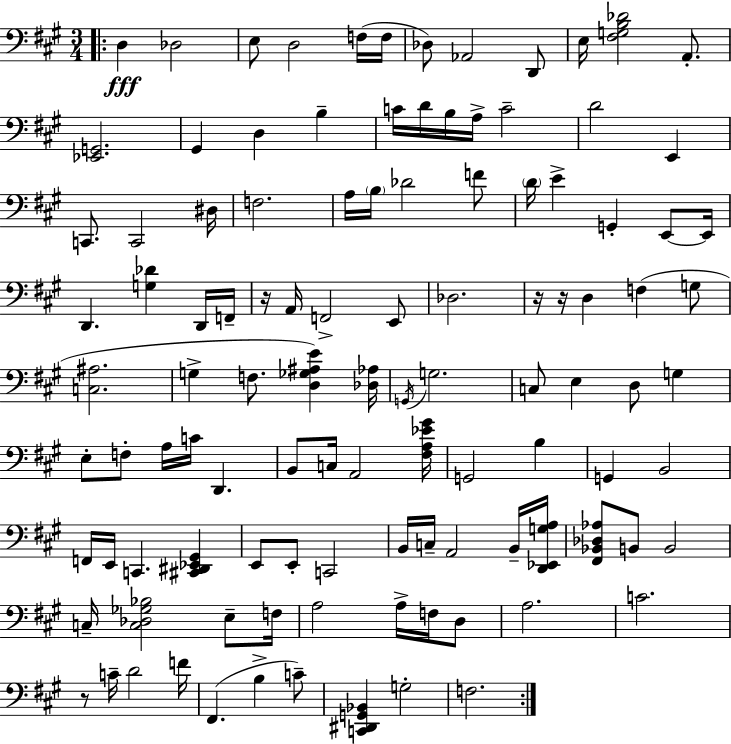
{
  \clef bass
  \numericTimeSignature
  \time 3/4
  \key a \major
  \repeat volta 2 { \bar ".|:" d4\fff des2 | e8 d2 f16( f16 | des8) aes,2 d,8 | e16 <fis g b des'>2 a,8.-. | \break <ees, g,>2. | gis,4 d4 b4-- | c'16 d'16 b16 a16-> c'2-- | d'2 e,4 | \break c,8. c,2 dis16 | f2. | a16 \parenthesize b16 des'2 f'8 | \parenthesize d'16 e'4-> g,4-. e,8~ e,16 | \break d,4. <g des'>4 d,16 f,16-- | r16 a,16 f,2-> e,8 | des2. | r16 r16 d4 f4( g8 | \break <c ais>2. | g4-> f8. <d ges ais e'>4) <des aes>16 | \acciaccatura { g,16 } g2. | c8 e4 d8 g4 | \break e8-. f8-. a16 c'16 d,4. | b,8 c16 a,2 <fis a ees' gis'>16 | g,2 b4 | g,4 b,2 | \break f,16 e,16 c,4. <cis, dis, ees, gis,>4 | e,8 e,8-. c,2 | b,16 c16-- a,2 b,16-- <d, ees, g a>16 | <fis, bes, des aes>8 b,8 b,2 | \break c16-- <c des ges bes>2 e8-- f16 | a2 a16-> f16 d8 | a2. | c'2. | \break r8 c'16-- d'2 f'16 | fis,4.( b4-> c'8--) | <c, dis, g, bes,>4 g2-. | f2. | \break }
}